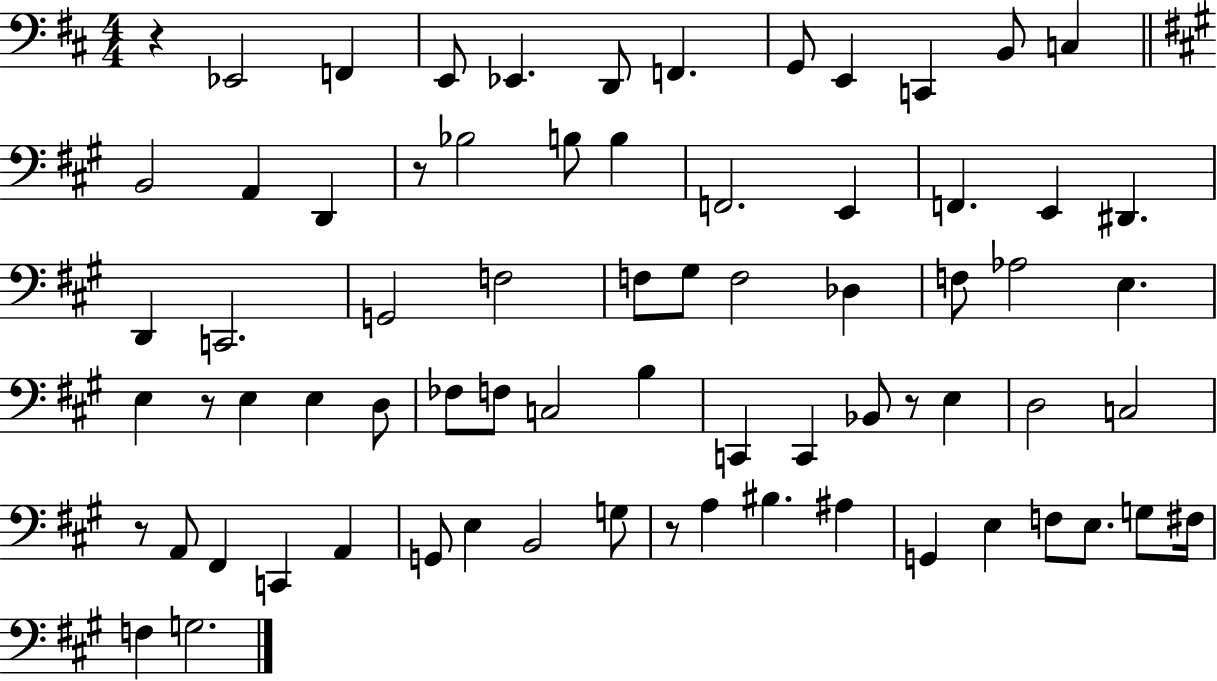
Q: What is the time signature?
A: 4/4